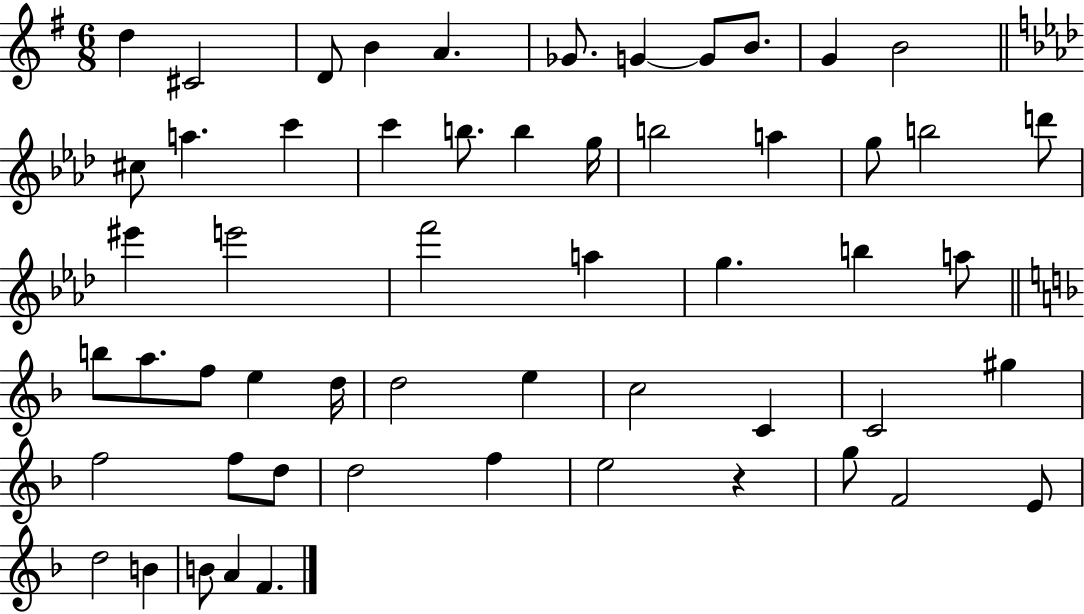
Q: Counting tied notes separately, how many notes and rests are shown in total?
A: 56